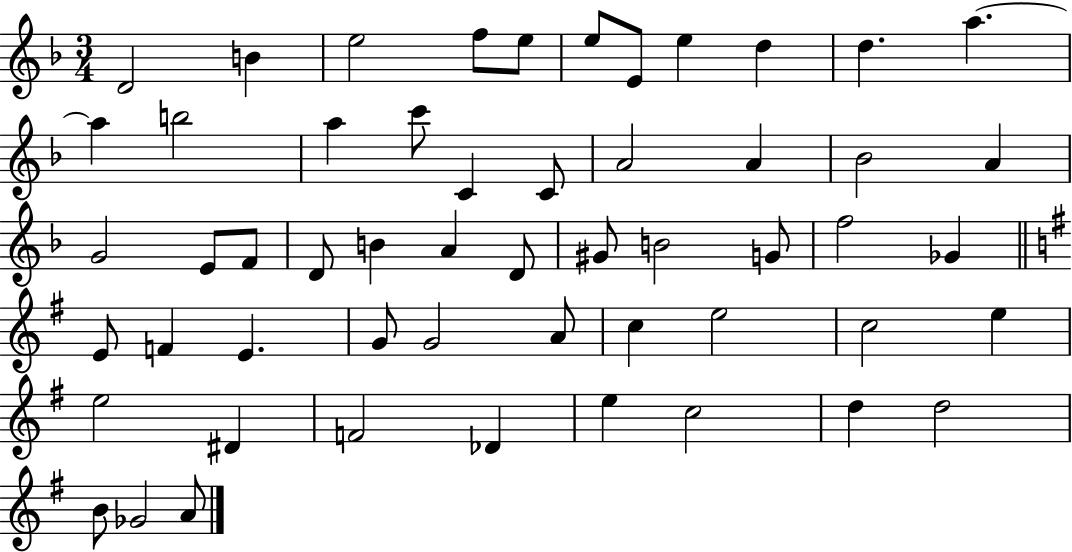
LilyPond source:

{
  \clef treble
  \numericTimeSignature
  \time 3/4
  \key f \major
  d'2 b'4 | e''2 f''8 e''8 | e''8 e'8 e''4 d''4 | d''4. a''4.~ | \break a''4 b''2 | a''4 c'''8 c'4 c'8 | a'2 a'4 | bes'2 a'4 | \break g'2 e'8 f'8 | d'8 b'4 a'4 d'8 | gis'8 b'2 g'8 | f''2 ges'4 | \break \bar "||" \break \key e \minor e'8 f'4 e'4. | g'8 g'2 a'8 | c''4 e''2 | c''2 e''4 | \break e''2 dis'4 | f'2 des'4 | e''4 c''2 | d''4 d''2 | \break b'8 ges'2 a'8 | \bar "|."
}